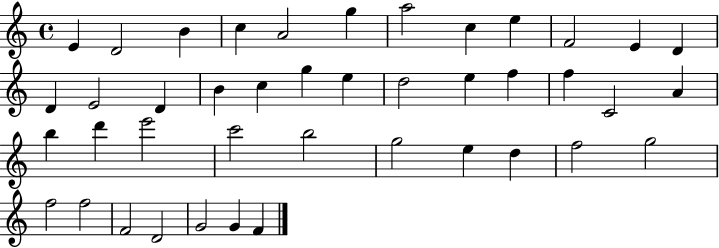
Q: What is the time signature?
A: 4/4